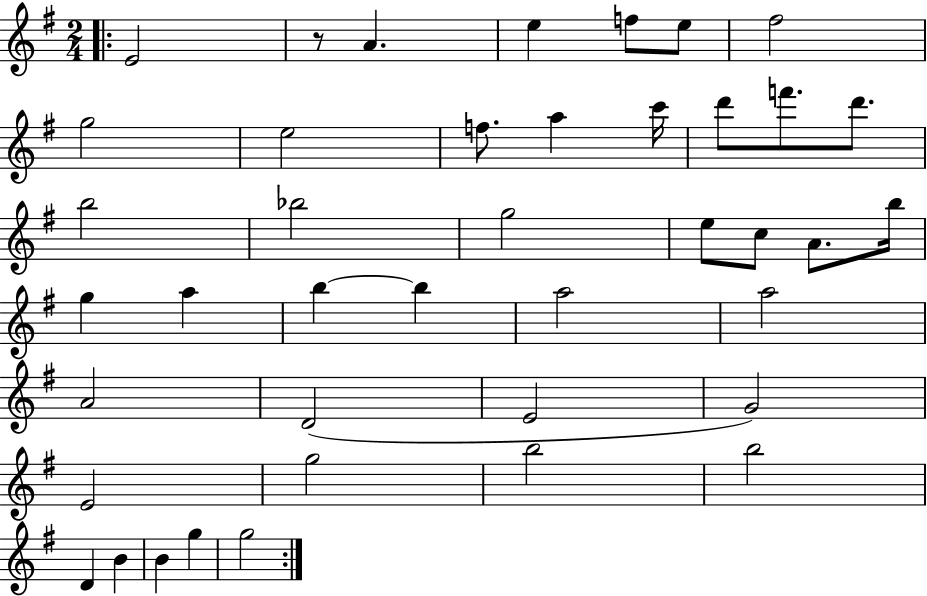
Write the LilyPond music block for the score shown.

{
  \clef treble
  \numericTimeSignature
  \time 2/4
  \key g \major
  \repeat volta 2 { \bar ".|:" e'2 | r8 a'4. | e''4 f''8 e''8 | fis''2 | \break g''2 | e''2 | f''8. a''4 c'''16 | d'''8 f'''8. d'''8. | \break b''2 | bes''2 | g''2 | e''8 c''8 a'8. b''16 | \break g''4 a''4 | b''4~ b''4 | a''2 | a''2 | \break a'2 | d'2( | e'2 | g'2) | \break e'2 | g''2 | b''2 | b''2 | \break d'4 b'4 | b'4 g''4 | g''2 | }
}